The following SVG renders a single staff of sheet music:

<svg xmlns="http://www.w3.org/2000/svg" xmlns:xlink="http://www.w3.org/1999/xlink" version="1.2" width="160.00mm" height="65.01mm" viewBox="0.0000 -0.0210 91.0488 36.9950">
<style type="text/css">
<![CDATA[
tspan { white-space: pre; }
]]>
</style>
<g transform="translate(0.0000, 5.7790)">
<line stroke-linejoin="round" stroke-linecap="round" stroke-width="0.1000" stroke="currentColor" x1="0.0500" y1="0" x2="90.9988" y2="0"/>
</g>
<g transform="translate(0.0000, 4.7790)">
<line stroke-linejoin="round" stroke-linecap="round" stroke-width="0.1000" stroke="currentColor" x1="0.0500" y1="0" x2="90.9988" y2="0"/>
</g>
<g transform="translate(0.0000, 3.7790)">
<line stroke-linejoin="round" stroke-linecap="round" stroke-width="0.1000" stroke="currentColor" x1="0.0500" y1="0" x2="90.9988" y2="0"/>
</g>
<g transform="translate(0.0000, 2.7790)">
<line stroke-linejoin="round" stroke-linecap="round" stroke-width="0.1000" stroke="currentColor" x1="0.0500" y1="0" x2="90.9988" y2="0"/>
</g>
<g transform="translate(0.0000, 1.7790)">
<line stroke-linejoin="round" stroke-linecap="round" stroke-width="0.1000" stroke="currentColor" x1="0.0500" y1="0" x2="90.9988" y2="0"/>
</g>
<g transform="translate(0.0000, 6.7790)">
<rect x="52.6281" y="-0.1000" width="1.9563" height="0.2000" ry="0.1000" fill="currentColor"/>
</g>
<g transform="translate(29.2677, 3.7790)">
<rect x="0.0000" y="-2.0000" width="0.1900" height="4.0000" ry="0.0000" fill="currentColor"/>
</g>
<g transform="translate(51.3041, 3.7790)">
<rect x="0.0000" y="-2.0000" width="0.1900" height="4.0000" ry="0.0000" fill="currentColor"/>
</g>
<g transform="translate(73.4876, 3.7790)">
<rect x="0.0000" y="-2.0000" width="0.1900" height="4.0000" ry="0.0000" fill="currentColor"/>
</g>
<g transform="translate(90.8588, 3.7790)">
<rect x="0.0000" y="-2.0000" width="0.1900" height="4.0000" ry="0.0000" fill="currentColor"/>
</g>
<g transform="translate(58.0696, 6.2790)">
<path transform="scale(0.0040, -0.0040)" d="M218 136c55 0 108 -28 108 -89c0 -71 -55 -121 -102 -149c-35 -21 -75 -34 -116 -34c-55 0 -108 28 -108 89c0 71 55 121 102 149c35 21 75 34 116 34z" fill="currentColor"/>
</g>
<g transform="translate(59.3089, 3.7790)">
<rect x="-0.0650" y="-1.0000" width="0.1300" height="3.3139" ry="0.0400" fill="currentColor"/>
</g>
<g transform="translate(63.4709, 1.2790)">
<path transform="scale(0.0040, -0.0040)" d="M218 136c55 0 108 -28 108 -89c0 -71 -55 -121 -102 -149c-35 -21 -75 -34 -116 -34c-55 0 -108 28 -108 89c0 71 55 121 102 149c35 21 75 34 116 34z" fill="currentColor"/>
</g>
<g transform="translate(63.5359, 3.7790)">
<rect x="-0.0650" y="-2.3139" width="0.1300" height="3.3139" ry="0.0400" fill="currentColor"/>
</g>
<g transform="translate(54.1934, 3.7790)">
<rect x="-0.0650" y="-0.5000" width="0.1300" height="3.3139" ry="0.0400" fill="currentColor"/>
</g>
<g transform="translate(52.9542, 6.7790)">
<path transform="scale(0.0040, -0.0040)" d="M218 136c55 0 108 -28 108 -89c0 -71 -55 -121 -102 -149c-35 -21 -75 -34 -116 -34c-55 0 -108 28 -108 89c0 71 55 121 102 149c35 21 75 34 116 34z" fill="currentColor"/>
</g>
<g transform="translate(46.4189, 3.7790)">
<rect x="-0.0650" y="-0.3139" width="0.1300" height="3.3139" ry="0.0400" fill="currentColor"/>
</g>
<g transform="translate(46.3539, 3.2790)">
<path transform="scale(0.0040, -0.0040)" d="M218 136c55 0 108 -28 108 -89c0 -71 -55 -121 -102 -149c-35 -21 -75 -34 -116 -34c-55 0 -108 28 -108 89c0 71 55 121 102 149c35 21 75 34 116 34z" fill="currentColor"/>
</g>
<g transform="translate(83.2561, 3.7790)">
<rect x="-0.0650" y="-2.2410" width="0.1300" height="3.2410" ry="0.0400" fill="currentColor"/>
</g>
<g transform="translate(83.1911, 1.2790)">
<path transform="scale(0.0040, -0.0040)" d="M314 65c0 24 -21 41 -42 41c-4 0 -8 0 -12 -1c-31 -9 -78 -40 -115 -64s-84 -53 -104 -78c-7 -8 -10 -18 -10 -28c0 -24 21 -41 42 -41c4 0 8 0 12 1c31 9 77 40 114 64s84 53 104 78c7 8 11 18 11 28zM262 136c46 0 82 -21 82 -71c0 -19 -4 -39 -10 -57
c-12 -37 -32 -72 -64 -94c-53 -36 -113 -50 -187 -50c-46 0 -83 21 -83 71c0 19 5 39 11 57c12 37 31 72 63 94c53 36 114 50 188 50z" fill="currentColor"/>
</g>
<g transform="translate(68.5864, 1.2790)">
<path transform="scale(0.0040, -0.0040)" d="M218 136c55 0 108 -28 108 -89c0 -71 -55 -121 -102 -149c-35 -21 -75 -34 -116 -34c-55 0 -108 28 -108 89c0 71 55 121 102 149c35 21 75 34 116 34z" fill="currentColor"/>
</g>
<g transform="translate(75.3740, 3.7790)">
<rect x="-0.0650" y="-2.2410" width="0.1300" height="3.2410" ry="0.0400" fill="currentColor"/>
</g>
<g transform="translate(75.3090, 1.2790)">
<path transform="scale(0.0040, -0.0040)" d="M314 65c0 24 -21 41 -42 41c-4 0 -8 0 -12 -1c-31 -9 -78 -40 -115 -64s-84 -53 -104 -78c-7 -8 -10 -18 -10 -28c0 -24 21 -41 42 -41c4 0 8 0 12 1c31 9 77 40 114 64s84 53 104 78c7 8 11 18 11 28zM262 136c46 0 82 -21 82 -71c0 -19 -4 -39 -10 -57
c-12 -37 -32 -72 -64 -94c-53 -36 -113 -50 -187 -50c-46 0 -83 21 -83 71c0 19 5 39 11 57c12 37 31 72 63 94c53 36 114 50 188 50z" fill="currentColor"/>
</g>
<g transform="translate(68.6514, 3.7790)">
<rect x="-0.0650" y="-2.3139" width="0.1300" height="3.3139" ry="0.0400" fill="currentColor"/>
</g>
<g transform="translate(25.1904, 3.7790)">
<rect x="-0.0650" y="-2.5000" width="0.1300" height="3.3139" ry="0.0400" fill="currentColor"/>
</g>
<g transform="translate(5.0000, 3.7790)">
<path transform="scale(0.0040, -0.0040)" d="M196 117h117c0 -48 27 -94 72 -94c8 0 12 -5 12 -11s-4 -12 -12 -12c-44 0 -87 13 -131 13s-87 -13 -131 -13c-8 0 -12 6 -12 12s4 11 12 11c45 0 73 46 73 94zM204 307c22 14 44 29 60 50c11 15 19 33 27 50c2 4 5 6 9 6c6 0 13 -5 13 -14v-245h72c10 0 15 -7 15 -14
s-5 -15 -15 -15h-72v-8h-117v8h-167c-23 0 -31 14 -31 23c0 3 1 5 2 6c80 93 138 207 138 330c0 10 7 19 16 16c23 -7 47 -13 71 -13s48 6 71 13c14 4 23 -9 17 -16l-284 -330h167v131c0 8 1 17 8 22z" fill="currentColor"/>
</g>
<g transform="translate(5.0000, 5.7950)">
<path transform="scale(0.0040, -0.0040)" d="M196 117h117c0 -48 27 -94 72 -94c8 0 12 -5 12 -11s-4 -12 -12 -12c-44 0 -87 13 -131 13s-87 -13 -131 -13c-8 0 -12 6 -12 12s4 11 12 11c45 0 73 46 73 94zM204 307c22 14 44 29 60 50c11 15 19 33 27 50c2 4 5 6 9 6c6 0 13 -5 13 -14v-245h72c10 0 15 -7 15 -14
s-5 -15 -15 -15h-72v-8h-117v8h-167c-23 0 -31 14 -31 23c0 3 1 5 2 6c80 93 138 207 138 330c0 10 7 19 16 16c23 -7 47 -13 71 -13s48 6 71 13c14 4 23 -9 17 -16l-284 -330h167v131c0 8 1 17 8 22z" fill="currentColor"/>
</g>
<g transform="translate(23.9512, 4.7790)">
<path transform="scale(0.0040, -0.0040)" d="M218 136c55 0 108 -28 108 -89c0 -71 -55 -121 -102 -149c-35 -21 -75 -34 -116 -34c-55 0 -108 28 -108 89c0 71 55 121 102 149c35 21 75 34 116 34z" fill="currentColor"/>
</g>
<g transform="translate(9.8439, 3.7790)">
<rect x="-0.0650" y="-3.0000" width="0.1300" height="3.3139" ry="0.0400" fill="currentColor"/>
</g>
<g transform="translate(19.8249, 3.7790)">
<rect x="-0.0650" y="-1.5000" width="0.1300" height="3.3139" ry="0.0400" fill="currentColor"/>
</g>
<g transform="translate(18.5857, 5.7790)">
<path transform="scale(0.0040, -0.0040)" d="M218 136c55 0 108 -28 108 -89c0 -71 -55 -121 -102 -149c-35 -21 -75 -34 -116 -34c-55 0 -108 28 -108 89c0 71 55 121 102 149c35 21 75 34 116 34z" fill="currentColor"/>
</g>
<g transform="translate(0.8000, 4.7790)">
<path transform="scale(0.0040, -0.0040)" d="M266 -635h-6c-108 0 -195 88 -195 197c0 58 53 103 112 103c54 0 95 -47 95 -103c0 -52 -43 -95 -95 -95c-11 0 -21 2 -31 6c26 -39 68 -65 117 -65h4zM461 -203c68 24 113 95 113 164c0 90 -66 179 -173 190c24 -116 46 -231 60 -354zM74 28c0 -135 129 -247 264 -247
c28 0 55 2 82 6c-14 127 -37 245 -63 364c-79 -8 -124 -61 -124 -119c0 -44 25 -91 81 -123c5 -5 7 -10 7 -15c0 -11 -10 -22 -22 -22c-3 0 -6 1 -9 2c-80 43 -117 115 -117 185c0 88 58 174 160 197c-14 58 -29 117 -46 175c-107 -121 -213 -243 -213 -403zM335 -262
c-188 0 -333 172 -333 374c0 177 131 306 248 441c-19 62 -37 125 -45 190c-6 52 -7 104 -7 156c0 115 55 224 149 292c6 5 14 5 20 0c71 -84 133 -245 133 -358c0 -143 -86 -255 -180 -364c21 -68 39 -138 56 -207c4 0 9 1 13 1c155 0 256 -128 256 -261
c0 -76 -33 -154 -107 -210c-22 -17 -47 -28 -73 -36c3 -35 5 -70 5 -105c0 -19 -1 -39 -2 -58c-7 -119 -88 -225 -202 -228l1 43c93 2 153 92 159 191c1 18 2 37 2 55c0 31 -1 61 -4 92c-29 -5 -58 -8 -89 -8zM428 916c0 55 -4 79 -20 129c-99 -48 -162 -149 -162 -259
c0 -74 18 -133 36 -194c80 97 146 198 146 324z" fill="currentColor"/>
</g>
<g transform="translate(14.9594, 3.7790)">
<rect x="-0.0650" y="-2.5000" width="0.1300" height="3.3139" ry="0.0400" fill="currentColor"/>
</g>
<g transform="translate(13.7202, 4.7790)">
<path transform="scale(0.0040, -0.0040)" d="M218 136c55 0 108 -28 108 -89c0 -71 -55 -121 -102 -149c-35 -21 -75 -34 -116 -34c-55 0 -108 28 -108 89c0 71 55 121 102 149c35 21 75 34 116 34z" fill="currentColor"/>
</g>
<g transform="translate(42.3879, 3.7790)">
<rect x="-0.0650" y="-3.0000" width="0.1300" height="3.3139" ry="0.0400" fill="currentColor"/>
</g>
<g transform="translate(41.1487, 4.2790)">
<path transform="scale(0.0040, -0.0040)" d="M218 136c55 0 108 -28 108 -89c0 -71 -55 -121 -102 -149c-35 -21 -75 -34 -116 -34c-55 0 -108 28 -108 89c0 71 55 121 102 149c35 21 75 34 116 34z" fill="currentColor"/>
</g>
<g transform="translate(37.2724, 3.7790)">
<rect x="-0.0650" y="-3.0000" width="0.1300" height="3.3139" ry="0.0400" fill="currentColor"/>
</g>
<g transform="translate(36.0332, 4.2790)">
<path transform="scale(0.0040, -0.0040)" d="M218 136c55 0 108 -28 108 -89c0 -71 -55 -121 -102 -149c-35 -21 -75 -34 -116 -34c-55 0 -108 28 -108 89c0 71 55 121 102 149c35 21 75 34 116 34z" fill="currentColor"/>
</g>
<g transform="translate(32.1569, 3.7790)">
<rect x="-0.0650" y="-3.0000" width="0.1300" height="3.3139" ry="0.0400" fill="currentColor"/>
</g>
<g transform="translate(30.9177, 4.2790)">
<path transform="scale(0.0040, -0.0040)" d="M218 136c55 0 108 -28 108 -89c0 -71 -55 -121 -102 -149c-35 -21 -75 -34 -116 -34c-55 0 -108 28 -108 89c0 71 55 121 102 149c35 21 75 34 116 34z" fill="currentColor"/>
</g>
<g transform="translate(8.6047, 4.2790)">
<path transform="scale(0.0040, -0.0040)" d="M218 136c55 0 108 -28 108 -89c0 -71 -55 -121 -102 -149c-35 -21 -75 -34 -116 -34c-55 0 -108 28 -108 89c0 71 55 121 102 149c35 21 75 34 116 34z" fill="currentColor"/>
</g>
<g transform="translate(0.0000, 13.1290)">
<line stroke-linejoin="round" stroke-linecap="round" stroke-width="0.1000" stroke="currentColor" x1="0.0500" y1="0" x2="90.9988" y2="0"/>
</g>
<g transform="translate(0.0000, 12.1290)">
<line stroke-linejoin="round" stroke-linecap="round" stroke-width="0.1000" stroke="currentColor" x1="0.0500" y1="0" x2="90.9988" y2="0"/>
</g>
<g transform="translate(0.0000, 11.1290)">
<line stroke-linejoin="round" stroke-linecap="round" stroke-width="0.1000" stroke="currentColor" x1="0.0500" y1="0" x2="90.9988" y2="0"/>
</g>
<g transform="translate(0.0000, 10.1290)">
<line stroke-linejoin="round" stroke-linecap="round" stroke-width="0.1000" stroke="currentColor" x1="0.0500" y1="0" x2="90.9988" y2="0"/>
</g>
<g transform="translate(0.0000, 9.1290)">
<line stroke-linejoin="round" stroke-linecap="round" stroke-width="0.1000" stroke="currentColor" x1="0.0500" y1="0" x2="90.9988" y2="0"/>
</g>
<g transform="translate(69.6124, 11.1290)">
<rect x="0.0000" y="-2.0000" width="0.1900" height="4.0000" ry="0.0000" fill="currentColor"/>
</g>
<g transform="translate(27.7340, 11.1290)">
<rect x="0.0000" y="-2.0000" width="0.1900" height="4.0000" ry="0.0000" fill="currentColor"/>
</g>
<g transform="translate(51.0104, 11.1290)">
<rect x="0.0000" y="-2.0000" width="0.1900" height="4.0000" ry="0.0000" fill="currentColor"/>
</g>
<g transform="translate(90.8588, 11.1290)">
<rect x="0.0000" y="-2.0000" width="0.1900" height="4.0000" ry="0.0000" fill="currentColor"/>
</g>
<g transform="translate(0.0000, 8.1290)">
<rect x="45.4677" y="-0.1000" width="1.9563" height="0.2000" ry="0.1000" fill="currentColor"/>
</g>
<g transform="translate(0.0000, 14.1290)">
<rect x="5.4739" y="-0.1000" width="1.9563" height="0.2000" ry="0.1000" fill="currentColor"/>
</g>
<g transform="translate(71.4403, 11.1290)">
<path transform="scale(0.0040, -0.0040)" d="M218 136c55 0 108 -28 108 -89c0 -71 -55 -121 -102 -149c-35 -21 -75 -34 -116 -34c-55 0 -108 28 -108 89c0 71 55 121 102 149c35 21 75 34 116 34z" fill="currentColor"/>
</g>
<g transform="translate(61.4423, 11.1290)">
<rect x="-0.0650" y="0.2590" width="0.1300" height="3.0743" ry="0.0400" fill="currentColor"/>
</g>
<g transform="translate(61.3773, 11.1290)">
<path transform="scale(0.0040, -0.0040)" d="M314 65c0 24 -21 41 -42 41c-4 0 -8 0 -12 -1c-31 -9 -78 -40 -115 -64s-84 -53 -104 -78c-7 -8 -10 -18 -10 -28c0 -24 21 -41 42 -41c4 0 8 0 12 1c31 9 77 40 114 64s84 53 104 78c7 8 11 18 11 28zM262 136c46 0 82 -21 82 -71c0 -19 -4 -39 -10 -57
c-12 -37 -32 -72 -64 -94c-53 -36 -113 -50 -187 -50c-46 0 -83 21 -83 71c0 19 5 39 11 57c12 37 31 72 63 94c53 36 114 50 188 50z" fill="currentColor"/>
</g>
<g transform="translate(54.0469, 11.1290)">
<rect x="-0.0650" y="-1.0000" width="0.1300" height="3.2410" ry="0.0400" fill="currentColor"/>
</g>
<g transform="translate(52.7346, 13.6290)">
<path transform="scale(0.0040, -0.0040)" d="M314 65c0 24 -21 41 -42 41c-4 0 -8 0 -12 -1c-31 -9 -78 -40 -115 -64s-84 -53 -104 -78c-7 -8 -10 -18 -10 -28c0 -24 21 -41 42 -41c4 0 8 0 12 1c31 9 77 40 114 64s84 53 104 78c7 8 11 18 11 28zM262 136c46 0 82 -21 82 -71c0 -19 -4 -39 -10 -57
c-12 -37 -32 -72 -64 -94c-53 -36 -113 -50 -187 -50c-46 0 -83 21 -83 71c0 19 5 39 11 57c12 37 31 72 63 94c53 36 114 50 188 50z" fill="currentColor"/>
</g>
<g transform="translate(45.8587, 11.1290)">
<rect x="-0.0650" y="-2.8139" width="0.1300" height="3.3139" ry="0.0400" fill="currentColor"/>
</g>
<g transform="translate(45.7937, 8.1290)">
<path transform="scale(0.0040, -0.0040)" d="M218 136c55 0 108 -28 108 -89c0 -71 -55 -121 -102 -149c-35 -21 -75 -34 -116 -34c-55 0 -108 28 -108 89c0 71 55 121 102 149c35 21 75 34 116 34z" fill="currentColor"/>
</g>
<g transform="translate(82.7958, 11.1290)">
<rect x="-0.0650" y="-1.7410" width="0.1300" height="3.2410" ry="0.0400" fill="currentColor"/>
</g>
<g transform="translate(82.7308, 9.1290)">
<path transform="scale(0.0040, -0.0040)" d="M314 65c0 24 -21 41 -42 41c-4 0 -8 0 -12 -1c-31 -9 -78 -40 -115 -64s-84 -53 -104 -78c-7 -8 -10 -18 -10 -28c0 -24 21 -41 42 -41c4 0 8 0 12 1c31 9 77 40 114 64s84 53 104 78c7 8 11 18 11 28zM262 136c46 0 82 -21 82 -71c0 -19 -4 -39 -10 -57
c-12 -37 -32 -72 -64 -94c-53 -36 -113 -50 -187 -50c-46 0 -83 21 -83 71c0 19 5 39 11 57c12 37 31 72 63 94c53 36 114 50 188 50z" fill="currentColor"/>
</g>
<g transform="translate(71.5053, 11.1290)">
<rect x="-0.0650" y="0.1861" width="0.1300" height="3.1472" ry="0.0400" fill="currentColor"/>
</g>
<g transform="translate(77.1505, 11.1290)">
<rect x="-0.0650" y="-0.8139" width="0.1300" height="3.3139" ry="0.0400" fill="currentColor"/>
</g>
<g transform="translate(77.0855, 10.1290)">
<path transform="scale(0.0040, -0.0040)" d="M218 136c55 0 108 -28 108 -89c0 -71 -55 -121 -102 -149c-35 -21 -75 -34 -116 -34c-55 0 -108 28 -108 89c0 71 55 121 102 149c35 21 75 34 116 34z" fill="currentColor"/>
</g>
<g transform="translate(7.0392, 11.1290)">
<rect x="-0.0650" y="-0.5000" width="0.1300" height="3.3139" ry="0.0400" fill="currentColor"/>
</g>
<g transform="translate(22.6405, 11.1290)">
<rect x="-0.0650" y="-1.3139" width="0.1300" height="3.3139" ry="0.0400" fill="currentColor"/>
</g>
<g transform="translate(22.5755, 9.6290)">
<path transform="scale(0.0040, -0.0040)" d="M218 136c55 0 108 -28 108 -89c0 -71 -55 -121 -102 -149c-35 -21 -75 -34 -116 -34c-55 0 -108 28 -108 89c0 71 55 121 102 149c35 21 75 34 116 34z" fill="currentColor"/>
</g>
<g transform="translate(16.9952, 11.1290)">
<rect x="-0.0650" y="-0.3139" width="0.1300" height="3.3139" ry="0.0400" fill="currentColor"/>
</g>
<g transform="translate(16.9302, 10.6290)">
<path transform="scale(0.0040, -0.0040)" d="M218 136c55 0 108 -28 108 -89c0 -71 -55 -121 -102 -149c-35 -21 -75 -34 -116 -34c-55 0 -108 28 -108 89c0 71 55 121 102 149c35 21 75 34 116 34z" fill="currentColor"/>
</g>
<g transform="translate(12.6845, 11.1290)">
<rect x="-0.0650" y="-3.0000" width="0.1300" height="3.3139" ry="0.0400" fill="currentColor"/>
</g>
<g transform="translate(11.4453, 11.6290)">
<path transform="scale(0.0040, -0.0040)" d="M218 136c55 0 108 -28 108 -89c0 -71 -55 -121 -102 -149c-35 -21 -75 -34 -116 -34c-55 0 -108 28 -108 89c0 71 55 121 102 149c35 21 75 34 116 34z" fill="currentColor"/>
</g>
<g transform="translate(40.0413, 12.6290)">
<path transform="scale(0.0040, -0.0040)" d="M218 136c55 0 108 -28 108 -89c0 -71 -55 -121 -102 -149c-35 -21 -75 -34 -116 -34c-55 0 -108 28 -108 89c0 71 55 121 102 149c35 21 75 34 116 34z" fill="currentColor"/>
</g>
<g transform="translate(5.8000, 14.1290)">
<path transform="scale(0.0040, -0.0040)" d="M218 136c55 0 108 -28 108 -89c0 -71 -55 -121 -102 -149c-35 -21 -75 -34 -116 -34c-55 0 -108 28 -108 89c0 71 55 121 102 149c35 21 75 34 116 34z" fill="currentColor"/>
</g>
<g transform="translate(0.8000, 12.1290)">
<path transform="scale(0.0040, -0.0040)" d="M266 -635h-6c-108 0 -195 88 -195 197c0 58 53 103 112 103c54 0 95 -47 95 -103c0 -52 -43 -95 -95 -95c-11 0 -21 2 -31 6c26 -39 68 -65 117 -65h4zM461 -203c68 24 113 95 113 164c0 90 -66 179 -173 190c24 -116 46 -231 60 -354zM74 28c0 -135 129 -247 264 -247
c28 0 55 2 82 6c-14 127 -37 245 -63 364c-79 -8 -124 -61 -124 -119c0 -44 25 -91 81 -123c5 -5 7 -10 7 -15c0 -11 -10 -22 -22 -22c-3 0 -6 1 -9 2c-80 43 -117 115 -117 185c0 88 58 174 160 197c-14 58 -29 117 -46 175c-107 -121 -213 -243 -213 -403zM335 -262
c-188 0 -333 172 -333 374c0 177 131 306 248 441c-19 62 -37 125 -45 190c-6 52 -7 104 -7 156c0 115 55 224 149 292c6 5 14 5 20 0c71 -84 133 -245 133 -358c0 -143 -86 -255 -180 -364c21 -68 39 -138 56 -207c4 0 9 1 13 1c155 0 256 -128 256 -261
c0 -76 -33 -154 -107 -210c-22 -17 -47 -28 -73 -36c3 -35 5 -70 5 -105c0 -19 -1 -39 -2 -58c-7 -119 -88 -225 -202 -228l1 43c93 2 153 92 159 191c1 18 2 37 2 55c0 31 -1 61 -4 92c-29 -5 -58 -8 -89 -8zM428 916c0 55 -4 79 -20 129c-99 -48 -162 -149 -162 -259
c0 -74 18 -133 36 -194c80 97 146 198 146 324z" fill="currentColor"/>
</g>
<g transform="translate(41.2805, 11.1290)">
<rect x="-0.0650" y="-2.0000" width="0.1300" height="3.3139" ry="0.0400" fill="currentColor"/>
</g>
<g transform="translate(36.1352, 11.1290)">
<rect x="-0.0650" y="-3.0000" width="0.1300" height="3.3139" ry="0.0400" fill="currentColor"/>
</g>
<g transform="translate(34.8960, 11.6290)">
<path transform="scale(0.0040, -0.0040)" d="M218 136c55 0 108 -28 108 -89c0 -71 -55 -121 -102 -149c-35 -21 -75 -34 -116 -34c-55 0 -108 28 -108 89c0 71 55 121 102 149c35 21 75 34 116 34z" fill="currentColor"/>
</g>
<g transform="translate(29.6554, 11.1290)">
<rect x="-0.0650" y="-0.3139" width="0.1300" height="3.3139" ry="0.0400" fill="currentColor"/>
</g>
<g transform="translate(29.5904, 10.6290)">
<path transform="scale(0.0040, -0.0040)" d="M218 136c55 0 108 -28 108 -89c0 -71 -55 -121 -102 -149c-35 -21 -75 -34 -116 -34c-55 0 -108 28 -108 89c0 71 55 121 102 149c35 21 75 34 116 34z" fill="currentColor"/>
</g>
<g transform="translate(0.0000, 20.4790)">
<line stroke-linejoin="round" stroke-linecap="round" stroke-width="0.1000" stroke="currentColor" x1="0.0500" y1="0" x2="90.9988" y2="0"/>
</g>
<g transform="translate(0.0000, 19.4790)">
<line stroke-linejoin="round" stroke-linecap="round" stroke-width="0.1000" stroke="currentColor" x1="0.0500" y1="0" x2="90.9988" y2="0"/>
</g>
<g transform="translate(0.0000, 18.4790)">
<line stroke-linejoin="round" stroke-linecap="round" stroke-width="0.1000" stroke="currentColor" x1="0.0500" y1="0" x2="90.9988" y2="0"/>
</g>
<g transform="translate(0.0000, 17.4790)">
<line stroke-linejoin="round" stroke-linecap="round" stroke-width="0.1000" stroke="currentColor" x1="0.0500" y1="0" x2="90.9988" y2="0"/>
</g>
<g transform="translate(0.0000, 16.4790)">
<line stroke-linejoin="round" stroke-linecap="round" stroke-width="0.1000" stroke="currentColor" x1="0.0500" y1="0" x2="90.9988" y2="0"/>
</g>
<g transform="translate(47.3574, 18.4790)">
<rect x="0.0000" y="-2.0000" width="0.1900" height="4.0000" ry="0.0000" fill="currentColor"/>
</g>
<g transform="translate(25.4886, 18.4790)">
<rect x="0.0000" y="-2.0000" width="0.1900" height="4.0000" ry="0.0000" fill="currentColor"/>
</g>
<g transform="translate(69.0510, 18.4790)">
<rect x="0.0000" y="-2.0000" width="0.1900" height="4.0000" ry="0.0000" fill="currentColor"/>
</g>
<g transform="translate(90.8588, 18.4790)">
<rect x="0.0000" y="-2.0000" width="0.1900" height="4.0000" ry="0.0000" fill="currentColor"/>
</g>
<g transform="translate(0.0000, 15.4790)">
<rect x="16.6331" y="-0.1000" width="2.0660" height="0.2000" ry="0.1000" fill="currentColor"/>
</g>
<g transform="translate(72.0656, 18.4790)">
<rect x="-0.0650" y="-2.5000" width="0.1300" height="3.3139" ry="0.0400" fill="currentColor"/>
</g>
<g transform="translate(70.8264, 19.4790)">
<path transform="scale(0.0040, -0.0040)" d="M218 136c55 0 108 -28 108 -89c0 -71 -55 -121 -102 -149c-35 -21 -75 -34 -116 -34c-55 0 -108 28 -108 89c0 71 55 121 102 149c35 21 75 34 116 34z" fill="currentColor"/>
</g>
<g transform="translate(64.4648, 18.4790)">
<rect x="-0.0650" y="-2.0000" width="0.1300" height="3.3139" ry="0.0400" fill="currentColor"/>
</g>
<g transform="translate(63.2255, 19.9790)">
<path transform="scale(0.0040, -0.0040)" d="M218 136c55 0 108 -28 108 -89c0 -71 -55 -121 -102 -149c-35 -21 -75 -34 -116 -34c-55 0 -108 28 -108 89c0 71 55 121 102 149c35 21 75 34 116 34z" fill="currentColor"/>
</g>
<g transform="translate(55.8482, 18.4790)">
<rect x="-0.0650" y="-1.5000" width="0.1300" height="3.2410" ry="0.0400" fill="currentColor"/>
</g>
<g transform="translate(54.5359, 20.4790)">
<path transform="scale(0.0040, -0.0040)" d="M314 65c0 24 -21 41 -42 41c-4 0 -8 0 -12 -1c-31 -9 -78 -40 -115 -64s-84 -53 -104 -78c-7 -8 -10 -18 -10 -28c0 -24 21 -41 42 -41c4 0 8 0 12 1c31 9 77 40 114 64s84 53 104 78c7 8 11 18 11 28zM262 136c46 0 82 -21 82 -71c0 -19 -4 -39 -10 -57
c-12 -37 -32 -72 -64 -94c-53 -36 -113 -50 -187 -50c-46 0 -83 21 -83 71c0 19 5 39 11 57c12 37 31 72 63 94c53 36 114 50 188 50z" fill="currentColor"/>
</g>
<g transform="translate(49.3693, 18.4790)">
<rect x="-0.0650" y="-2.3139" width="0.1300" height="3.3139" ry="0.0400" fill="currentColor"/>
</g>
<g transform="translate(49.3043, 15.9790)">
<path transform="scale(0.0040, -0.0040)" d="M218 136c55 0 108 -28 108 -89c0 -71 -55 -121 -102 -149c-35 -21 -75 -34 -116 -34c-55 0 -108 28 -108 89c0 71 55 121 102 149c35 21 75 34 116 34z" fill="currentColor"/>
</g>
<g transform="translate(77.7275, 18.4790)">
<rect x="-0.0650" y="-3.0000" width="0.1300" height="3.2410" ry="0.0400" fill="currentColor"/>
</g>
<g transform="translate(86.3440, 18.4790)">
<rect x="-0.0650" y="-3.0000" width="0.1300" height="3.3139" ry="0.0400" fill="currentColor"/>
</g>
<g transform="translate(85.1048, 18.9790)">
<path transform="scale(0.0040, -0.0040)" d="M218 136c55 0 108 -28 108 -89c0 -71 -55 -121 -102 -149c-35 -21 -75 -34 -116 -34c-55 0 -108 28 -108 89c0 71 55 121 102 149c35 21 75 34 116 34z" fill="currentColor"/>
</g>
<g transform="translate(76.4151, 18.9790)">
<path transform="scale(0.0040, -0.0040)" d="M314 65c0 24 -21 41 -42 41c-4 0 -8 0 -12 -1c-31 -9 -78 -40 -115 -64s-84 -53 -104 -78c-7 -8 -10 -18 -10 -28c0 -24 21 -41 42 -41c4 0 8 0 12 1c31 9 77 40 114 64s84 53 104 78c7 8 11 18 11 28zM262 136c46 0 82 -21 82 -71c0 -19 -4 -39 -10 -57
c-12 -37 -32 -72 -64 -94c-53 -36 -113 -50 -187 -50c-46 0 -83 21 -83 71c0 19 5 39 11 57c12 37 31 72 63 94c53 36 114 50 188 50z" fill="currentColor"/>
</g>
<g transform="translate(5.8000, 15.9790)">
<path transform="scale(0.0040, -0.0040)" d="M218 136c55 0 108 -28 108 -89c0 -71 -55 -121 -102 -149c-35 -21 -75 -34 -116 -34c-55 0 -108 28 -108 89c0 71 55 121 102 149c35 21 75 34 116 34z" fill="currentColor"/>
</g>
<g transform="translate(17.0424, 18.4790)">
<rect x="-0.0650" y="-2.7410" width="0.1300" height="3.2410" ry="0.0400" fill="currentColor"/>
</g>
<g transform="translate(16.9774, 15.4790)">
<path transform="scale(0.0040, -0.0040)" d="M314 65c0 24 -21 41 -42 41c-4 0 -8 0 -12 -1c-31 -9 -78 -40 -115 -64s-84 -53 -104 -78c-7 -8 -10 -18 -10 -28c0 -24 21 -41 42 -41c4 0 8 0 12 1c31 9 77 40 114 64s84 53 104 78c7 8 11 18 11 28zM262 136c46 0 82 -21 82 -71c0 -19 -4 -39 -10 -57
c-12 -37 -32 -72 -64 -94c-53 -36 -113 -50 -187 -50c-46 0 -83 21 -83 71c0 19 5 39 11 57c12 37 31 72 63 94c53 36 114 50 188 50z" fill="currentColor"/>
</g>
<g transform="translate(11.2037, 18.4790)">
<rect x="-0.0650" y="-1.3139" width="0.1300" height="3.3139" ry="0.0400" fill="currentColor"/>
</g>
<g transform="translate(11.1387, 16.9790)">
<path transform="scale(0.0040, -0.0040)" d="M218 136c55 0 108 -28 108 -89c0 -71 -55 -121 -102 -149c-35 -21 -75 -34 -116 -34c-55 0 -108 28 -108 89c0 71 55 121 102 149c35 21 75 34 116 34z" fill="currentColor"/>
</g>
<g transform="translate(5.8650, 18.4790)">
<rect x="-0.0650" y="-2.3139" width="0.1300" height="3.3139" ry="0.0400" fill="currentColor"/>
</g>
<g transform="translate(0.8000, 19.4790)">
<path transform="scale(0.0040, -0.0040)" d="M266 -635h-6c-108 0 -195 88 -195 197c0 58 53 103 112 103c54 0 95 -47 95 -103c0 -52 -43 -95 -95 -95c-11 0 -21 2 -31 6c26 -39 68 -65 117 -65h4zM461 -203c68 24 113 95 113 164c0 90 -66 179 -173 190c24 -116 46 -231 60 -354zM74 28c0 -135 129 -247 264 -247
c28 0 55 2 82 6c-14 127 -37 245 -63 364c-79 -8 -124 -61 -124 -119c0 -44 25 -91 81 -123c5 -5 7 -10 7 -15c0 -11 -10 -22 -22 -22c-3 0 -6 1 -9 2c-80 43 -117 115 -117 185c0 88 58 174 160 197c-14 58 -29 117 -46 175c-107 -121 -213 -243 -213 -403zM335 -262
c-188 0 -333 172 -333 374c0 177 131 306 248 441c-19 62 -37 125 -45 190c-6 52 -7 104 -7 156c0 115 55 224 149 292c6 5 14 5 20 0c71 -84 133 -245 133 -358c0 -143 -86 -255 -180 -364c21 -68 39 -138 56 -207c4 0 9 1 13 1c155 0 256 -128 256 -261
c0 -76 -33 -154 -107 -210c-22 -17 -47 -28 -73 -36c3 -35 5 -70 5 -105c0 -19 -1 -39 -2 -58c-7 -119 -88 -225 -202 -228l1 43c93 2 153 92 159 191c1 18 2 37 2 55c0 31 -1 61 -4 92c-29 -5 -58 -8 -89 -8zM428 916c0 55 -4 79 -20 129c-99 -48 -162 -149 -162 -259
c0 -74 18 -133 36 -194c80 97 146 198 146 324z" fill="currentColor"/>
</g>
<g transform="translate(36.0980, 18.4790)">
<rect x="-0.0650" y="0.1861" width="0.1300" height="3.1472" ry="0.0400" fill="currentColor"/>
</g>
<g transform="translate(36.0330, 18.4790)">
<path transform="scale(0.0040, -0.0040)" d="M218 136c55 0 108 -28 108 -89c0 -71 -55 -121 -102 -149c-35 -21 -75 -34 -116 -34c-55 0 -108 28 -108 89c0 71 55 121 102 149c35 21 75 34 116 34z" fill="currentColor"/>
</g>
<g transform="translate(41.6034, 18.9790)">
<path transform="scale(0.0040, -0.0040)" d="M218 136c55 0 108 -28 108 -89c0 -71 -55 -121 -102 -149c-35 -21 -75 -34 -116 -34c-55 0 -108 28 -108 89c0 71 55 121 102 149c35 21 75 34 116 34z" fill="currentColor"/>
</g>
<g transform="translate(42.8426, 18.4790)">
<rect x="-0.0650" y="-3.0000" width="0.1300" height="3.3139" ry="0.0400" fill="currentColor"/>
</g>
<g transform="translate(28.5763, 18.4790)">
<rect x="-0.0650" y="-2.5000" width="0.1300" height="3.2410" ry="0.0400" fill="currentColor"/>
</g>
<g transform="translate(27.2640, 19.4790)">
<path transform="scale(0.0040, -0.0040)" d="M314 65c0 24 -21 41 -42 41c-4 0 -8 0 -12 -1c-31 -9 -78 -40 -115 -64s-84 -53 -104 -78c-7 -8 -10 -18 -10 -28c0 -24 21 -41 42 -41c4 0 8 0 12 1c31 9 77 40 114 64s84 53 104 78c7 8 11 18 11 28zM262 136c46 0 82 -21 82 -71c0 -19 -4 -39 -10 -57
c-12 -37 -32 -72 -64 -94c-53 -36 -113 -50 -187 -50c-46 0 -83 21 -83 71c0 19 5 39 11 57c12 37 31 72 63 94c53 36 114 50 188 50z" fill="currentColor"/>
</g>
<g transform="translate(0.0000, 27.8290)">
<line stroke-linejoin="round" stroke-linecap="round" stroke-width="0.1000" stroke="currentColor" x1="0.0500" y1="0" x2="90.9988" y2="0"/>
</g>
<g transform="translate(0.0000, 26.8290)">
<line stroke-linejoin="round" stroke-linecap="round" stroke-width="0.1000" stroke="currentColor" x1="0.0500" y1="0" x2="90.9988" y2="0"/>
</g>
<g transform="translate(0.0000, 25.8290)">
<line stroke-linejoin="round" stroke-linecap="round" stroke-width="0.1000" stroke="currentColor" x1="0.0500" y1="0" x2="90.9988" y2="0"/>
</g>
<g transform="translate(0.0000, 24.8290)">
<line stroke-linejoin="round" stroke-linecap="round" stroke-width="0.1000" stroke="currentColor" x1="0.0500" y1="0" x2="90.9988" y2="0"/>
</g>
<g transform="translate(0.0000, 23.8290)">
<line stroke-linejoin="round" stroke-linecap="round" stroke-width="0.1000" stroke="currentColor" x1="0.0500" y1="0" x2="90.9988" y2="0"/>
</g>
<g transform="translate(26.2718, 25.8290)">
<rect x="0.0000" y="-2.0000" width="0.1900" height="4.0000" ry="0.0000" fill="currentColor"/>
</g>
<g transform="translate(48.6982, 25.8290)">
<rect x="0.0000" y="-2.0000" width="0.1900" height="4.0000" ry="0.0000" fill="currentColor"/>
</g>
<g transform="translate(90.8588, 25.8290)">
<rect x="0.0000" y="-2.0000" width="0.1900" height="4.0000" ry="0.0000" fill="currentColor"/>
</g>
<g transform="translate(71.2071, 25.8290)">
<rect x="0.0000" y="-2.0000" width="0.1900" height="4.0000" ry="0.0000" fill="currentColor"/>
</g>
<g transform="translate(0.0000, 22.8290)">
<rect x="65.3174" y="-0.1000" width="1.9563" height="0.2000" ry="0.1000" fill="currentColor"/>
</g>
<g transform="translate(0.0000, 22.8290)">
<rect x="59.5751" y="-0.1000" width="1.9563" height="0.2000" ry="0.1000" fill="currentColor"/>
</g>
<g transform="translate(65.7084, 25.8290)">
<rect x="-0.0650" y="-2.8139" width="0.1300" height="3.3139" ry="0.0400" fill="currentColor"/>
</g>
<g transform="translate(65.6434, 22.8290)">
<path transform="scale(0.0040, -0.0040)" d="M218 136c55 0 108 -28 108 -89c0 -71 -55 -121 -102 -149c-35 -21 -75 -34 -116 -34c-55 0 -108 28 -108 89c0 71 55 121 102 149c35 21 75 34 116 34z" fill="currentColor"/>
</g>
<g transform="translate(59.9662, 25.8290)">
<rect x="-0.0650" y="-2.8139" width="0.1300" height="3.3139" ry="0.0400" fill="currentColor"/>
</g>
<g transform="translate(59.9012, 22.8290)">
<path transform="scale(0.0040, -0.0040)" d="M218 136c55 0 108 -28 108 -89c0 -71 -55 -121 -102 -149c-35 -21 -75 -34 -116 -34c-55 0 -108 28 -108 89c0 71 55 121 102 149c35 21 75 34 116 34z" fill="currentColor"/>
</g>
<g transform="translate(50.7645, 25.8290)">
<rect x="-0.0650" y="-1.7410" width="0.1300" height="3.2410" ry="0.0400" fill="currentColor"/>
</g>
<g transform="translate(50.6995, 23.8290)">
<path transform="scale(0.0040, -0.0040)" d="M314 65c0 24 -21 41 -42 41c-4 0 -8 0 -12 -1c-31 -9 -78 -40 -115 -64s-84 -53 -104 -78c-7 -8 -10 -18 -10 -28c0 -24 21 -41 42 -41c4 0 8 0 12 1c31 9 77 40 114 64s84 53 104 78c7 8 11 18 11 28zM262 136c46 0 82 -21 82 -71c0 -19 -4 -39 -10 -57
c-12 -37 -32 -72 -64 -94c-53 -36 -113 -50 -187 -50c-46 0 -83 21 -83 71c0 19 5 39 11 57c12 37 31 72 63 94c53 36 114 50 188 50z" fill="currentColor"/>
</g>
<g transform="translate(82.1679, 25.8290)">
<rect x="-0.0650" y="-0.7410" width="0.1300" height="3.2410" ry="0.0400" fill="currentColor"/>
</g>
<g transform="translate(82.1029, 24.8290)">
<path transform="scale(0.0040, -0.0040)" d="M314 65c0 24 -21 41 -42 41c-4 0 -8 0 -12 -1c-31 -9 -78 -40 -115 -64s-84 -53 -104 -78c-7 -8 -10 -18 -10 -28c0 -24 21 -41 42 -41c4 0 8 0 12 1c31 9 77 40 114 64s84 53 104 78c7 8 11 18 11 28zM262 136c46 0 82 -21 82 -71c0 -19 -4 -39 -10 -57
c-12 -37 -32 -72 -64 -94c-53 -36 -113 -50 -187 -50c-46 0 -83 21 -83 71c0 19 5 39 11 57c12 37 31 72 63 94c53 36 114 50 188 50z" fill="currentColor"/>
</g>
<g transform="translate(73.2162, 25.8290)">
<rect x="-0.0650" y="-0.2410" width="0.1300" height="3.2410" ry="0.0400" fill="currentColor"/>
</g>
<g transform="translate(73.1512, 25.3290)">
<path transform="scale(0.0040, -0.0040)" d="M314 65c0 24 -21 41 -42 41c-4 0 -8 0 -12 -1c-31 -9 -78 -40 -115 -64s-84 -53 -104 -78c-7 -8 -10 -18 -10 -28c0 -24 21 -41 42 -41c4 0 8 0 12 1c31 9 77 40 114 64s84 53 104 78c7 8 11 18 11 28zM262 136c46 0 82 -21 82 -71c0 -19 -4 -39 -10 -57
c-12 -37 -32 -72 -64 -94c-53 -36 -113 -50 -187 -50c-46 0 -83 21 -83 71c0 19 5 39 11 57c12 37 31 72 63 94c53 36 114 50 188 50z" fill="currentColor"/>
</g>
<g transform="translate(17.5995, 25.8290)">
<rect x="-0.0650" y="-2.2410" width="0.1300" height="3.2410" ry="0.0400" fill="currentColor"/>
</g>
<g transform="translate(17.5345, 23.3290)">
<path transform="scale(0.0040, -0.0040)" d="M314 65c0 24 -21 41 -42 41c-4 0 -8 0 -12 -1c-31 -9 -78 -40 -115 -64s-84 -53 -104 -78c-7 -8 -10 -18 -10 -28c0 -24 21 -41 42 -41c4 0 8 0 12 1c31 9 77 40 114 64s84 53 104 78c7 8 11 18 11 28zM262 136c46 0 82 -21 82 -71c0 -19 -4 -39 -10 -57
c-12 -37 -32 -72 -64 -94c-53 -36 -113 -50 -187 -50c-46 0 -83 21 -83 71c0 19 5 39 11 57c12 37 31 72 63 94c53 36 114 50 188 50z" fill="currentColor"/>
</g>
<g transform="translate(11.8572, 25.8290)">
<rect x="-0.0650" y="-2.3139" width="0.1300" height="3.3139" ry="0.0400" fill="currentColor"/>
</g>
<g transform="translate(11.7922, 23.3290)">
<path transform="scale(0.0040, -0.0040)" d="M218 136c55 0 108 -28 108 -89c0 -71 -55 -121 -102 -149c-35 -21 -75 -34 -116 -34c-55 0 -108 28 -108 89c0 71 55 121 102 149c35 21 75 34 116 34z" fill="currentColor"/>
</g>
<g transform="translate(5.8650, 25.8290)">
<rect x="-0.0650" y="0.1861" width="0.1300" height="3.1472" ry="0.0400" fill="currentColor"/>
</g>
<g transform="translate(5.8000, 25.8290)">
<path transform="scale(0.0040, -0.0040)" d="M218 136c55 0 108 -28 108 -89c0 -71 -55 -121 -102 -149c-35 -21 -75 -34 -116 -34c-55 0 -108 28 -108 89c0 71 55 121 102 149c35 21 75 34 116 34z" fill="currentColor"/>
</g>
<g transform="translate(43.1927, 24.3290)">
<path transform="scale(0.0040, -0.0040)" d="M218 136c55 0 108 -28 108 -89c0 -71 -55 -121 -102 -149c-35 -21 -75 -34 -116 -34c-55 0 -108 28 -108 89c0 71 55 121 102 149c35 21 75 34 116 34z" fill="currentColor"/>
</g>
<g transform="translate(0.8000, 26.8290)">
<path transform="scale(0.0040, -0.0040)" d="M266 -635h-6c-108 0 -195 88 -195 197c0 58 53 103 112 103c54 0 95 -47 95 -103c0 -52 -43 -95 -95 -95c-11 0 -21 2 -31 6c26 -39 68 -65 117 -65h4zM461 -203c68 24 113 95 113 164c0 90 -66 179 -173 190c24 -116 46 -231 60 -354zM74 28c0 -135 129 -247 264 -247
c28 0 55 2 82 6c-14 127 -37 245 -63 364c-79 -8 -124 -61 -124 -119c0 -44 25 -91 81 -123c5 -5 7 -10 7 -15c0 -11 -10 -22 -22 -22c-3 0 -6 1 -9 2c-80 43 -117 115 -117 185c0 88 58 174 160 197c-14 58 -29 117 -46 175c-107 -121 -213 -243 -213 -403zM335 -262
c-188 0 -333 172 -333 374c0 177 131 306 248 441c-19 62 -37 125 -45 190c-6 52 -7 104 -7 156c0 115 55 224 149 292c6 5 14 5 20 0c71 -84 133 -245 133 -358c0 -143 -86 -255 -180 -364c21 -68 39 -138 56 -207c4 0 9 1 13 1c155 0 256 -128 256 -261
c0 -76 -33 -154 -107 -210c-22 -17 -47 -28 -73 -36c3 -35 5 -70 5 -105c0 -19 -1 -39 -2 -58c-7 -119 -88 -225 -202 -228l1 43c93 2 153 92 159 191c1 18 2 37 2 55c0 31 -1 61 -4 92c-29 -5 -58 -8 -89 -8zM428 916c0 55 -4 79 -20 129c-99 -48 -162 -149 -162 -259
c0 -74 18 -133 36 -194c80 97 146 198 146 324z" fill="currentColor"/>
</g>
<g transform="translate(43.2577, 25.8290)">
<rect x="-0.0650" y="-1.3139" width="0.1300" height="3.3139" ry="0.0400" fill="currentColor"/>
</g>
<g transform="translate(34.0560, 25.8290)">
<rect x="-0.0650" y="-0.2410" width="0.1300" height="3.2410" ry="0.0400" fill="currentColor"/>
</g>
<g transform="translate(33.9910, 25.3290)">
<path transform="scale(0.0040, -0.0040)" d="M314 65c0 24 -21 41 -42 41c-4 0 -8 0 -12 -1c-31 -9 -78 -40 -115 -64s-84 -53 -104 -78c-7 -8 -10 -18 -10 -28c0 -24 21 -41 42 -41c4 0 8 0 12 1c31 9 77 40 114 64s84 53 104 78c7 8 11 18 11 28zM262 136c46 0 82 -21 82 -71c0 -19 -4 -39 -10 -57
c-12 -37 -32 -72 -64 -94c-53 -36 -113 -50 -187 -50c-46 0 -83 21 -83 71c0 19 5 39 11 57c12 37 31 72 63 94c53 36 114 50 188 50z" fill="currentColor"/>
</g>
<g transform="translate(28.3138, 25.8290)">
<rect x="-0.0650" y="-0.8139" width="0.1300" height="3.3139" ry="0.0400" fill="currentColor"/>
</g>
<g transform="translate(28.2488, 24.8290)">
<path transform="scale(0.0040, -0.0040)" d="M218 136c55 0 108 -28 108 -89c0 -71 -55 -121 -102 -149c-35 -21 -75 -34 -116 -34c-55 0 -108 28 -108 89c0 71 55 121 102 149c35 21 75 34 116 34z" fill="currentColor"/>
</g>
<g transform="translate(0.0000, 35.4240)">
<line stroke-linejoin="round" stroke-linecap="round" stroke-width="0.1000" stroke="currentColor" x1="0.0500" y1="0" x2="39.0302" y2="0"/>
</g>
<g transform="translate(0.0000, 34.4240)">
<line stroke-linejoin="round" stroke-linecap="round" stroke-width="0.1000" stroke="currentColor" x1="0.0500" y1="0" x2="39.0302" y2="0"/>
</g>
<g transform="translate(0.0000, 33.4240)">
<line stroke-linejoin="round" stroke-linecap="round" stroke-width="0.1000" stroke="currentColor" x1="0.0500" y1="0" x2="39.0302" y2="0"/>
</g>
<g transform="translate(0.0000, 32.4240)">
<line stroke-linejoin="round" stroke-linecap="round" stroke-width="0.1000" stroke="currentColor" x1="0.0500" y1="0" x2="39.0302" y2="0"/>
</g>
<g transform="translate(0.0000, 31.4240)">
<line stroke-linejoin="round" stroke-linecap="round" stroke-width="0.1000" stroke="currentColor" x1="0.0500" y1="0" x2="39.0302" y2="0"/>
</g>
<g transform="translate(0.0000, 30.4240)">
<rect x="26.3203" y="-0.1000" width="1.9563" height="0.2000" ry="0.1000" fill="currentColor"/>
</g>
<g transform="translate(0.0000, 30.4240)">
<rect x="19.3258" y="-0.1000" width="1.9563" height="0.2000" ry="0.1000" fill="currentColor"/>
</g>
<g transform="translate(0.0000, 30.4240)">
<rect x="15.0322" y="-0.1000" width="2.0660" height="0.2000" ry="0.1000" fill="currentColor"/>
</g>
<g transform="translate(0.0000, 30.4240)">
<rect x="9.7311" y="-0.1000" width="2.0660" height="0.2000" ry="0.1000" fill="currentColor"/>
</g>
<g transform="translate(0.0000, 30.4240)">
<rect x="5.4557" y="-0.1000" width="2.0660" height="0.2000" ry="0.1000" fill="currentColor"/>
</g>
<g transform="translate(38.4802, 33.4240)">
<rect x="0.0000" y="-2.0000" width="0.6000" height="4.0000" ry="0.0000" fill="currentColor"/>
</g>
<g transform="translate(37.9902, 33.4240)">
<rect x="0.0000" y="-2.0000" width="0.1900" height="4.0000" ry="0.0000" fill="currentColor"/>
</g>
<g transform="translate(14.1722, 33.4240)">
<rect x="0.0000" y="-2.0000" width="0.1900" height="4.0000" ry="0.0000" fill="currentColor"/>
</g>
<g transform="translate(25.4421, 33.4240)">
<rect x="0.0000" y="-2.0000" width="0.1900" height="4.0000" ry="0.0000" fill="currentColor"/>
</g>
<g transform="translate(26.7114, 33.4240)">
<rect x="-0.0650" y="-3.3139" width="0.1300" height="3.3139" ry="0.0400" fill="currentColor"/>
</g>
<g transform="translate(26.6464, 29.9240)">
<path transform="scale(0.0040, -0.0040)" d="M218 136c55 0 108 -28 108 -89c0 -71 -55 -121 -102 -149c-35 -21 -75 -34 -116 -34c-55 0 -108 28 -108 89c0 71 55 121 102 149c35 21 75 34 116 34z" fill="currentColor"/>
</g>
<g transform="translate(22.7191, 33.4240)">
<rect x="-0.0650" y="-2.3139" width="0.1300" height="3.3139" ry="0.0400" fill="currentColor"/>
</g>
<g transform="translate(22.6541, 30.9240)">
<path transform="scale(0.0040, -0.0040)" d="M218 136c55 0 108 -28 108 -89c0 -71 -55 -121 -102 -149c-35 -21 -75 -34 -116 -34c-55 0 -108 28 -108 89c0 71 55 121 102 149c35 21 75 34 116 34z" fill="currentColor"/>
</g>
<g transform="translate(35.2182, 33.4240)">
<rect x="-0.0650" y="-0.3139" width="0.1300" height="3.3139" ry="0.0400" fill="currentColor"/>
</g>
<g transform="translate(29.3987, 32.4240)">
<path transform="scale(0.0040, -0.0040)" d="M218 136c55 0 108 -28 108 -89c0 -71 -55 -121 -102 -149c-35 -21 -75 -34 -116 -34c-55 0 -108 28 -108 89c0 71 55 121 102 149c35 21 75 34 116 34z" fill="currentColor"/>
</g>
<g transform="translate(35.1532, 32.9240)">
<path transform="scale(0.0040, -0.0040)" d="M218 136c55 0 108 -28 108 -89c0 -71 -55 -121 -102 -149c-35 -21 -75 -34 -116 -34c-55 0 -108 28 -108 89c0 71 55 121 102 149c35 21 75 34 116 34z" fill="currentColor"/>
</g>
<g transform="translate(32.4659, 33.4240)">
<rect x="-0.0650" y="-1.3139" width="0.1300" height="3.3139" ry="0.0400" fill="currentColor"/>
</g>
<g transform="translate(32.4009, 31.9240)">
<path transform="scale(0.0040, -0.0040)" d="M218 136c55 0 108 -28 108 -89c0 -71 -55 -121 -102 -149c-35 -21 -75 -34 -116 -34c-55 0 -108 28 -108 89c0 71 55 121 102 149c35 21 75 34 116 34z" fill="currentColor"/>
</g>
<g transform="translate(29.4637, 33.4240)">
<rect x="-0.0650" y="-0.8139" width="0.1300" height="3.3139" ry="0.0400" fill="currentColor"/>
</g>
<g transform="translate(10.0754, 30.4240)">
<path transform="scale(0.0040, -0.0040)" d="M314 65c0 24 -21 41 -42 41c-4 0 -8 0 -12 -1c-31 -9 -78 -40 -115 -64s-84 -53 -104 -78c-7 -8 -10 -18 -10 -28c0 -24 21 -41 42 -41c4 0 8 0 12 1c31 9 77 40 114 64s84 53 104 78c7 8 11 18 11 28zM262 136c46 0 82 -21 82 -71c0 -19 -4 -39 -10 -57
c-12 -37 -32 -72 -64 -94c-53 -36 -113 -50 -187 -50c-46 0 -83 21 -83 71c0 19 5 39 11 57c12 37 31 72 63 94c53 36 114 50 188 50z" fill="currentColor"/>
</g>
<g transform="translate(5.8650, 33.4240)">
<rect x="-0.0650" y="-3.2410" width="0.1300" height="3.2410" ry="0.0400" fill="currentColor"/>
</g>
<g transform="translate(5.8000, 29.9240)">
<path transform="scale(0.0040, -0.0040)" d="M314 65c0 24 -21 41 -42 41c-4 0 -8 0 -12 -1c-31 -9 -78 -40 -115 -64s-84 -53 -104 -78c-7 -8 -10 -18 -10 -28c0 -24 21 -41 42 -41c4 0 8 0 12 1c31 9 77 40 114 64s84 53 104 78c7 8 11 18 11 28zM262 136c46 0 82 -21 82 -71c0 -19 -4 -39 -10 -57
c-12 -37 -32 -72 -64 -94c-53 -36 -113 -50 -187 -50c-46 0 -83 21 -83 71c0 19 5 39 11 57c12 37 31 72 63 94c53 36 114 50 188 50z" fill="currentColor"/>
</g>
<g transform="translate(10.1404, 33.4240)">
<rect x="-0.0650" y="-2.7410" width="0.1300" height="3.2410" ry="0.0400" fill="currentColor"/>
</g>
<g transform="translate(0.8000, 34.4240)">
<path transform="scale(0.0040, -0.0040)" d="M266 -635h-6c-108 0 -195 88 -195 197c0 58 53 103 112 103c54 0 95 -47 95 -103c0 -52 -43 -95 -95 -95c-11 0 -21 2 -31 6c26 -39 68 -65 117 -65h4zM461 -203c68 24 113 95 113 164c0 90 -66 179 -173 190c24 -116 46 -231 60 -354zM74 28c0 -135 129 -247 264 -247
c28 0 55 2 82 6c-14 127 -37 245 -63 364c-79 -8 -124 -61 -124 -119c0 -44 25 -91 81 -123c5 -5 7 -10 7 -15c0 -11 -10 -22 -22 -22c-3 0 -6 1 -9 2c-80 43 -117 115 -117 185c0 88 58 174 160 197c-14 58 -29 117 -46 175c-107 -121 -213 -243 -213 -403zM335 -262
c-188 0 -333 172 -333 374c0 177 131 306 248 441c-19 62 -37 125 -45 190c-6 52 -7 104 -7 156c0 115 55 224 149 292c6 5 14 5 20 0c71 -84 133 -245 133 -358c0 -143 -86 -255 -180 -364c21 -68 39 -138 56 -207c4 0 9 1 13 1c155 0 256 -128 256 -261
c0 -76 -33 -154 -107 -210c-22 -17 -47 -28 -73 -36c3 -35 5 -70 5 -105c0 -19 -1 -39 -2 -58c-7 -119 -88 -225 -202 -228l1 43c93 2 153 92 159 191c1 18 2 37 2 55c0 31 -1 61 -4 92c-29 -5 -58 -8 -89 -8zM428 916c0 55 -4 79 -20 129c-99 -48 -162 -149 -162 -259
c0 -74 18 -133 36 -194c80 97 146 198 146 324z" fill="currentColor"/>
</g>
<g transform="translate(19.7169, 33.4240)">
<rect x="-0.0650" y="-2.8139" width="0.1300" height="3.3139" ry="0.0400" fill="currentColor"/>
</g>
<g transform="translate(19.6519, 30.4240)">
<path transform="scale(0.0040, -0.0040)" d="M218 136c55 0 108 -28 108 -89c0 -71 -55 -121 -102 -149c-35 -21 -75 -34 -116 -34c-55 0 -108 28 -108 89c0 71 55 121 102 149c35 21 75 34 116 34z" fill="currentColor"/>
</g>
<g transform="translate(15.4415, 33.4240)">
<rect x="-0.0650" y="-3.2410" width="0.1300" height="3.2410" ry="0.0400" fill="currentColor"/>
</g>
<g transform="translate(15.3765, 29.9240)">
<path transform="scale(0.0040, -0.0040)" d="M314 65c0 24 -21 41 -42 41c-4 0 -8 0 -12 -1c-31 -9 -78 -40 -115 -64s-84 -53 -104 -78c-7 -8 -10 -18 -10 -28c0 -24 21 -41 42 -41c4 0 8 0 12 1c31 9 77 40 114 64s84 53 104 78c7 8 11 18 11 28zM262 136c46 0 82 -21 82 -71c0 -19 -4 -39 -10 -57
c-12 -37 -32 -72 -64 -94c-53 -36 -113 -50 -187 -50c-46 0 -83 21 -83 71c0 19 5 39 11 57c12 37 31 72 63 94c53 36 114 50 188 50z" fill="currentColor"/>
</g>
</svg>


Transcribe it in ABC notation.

X:1
T:
M:4/4
L:1/8
K:C
A2 G2 E2 G2 | A2 A2 A2 c2 | C2 D2 g2 g2 | g4 g4 |
C2 A2 c2 e2 | c2 A2 F2 a2 | D4 B4 | B2 d2 f4 |
g2 e2 a4 | G4 B2 A2 | g2 E4 F2 | G2 A4 A2 |
B2 g2 g4 | d2 c4 e2 | f4 a2 a2 | c4 d4 |
b4 a4 | b4 a2 g2 | b2 d2 e2 c2 |]